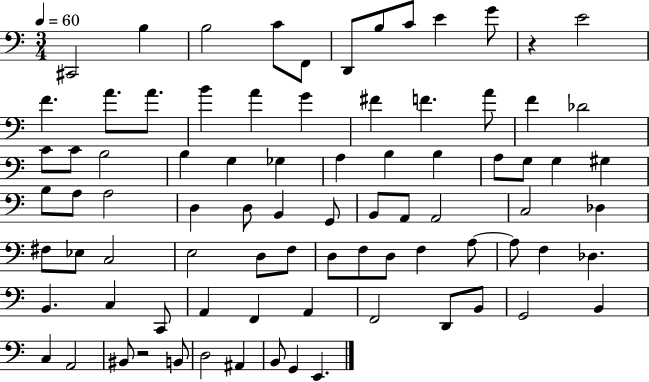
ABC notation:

X:1
T:
M:3/4
L:1/8
Q:1/4=60
K:C clef=bass
^C,,4 B,2 | B,4 C F,, | D,, B, C E2 G | z2 E4 |
F3 A3/2 A3/2 | B2 A2 G2 | ^F2 =F3 A | F2 _D4 |
C C B,4 | B,2 G,2 _G,2 | A,2 B,2 B,2 | A, G, G,2 ^G,2 |
B, A, A,4 | D,2 D, B,,2 G,, | B,, A,, A,,4 | C,4 _D,2 |
^F, _E, C,4 | E,4 D, F, | D, F, D, F,2 A,- | A, F,2 _D,3 |
B,,3 C,2 C,, | A,,2 F,,2 A,,2 | F,,4 D,, B,, | G,,4 B,,2 |
C,2 A,,4 | ^B,, z4 =B,, | D,4 ^A,,2 | B,, G,,2 E,,3 |]